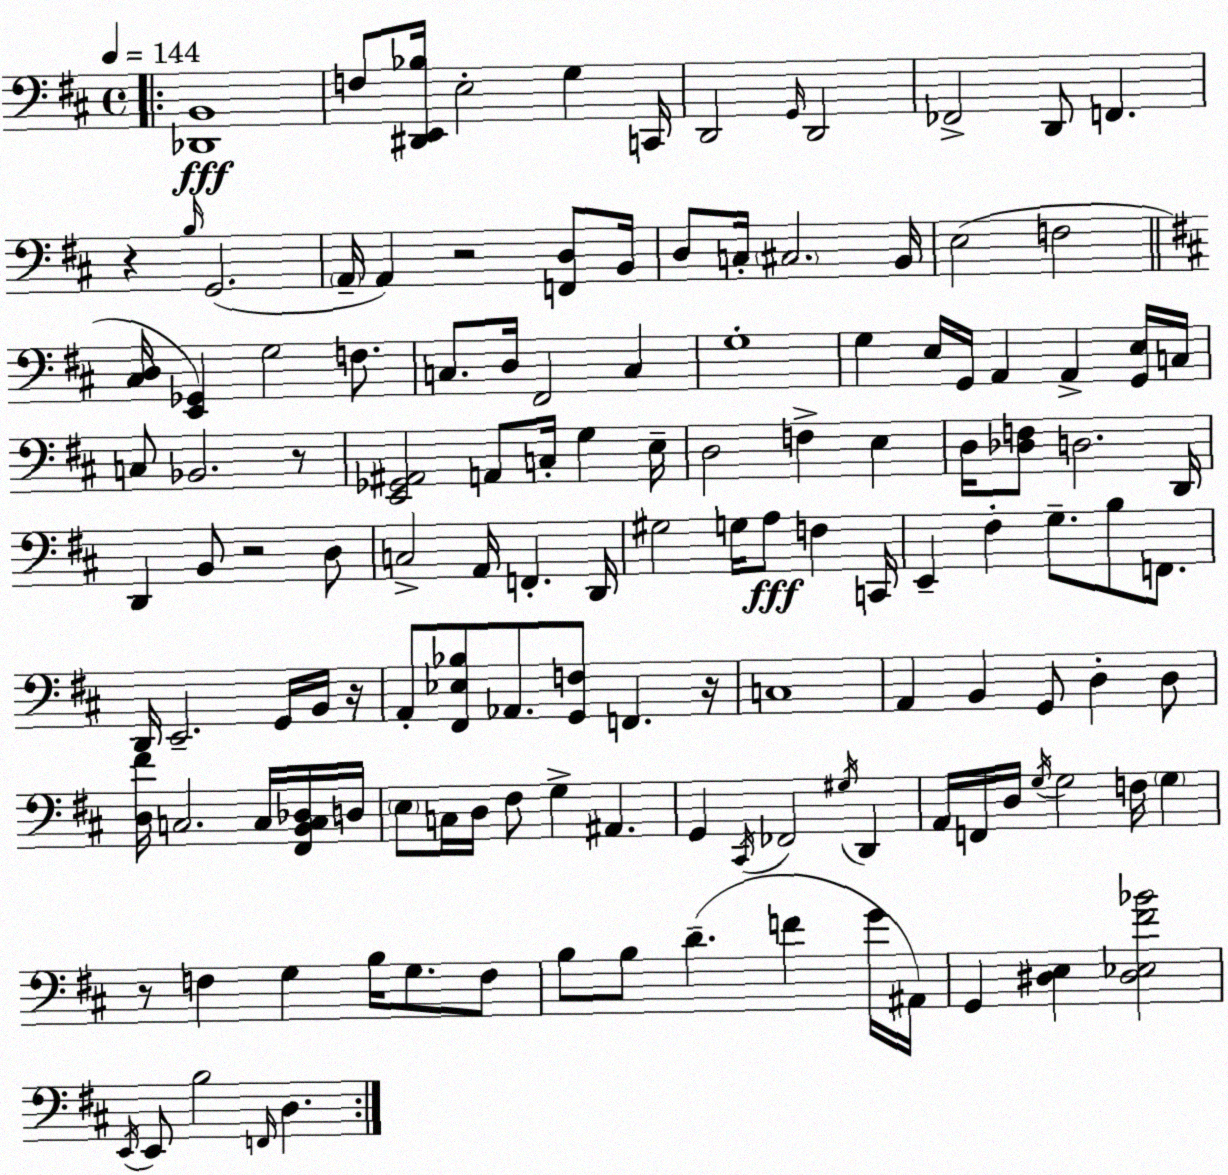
X:1
T:
M:C
L:1/8
Q:1/4=144
K:D clef=bass
|: !fff![_D,,B,,]8 | =F, [^D,,E,,_B,]/2 .E,4 G,2 =C,,/2 | D,,4 {G,,/2} D,,4 | !accent!_F,,4 D,, =F,,3 |
z2 {B,/2} (G,,6 | !tenuto!A,,/2 A,,2) z4 [=F,,D,] B,,/2 | D, .=C,/2 ^C,6 B,,/2 | (E,4 =F,4 ||
K:Bm clef=bass
[C,D,]/2 [E,,_G,,]2) =G,4 =F,3/2 | =C,3/2 D,/2 F,,4 =C,2 | .G,8 | G,2 E,/2 G,,/2 A,,2 !accent!A,,2 [G,,E,]/2 =C,/2 |
=C, _B,,6 z | [E,,_G,,^A,,]4 =A,, .=C,/2 =G,2 !tenuto!E,/2 | D,4 !accent!=F,2 E,2 | D,/2 [_D,=F,] =D,6 =D,,/2 |
D,,2 B,, z4 D, | !accent!=C,4 A,,/2 .=F,,3 D,,/2 | ^G,4 =G,/2 !fff!A, =F,2 =C,,/2 | !tenuto!E,,2 .F,2 !tenuto!G,3/2 B, =F,,3/2 |
D,,/2 !tenuto!E,,6 G,,/2 B,,/2 z/2 | .A,, [F,,_E,_B,] _A,,3/2 [G,,=F,] =F,,3 z/2 | =C,8 | A,,2 B,,2 G,, .D,2 D, |
[D,F]/2 =C,6 =C,/2 [F,,B,,=C,_D,]/2 =D,/2 | E, =C,/2 D,/2 F, !accent!G,2 ^A,,3 | G,,2 {/C,,/2} _F,,4 {/^G,/2} D,,2 | A,,/2 =F,,/2 D,/2 {/G,/2} G,4 =F,/2 G,2 |
z =F,2 G,2 B,/2 G,3/2 =F, | B, B, (!tenuto!D3 =F2 G/2 ^A,,/2) | G,,2 [^D,E,]2 [^D,_E,F_B]4 | {/E,,/2} E,, B,4 {=F,,/2} D,3 :|